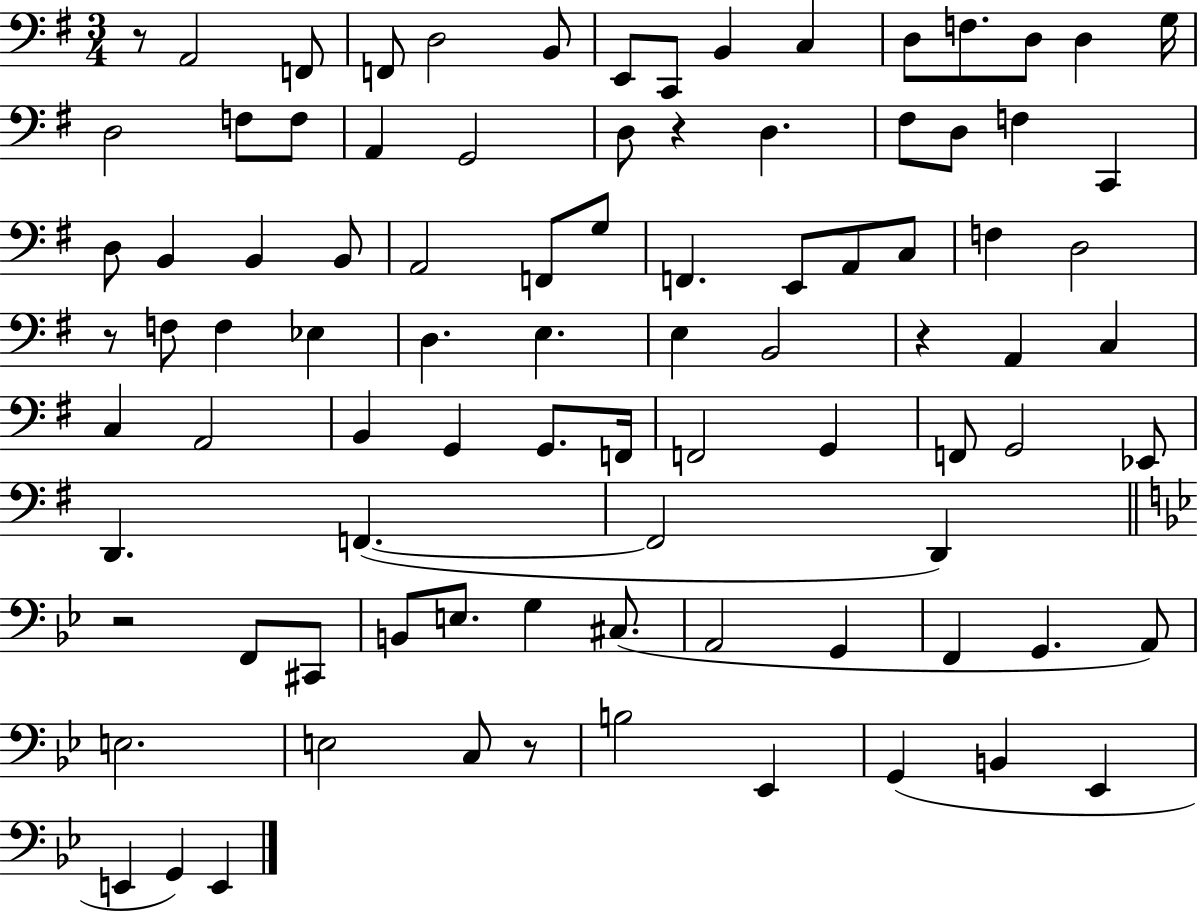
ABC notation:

X:1
T:
M:3/4
L:1/8
K:G clef=bass
z A,,4 =F,, | =F,, D,4 B,, | E,, C,, B,,2 C,2 | D, =F,3/2 D, D,2 G,/2 |
D,4 =F, =F, | A,,2 G,,4 | D, z2 D,3 | F, D, =F,2 C,,2 |
D, B,,2 B,,2 B,, | A,,4 =F,, G, | =F,,3 E,, A,, C, | =F,2 D,4 |
z =F, =F,2 _E,2 | D,3 E,3 | E,2 B,,4 | z2 A,,2 C,2 |
C,2 A,,4 | B,,2 G,,2 G,,3/2 =F,,/2 | =F,,4 G,,2 | =F,, G,,4 _E,, |
D,,3 (=F,,3- | =F,,4 D,,2) ||
K:Bb clef=bass
z4 F,, ^C,, | =B,, =E,3/2 G,2 (^C,3/2 | A,,4 G,,2 | F,,2 G,,3 A,,) |
=E,6 | =E,4 C, z | =B,4 E,,2 | (G,,2 =B,,2 E,,2 |
=E,,2 G,,2) =E,,2 |]